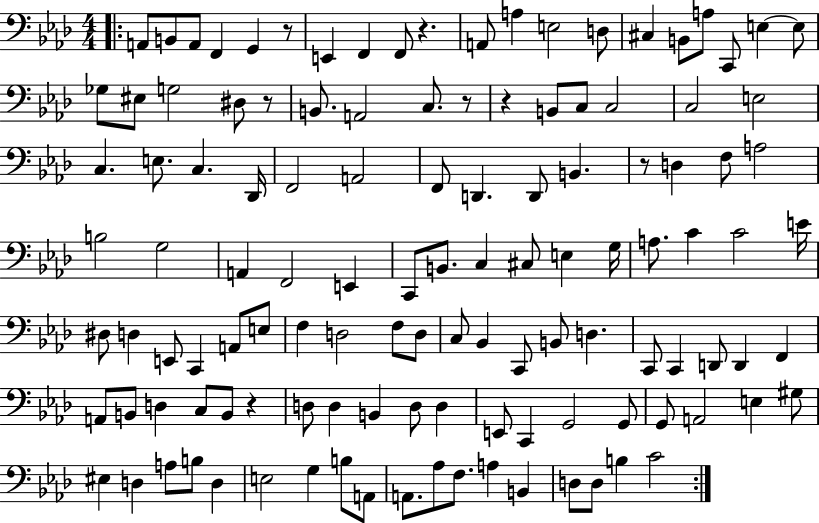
{
  \clef bass
  \numericTimeSignature
  \time 4/4
  \key aes \major
  \repeat volta 2 { \bar ".|:" a,8 b,8 a,8 f,4 g,4 r8 | e,4 f,4 f,8 r4. | a,8 a4 e2 d8 | cis4 b,8 a8 c,8 e4~ e8 | \break ges8 eis8 g2 dis8 r8 | b,8. a,2 c8. r8 | r4 b,8 c8 c2 | c2 e2 | \break c4. e8. c4. des,16 | f,2 a,2 | f,8 d,4. d,8 b,4. | r8 d4 f8 a2 | \break b2 g2 | a,4 f,2 e,4 | c,8 b,8. c4 cis8 e4 g16 | a8. c'4 c'2 e'16 | \break dis8 d4 e,8 c,4 a,8 e8 | f4 d2 f8 d8 | c8 bes,4 c,8 b,8 d4. | c,8 c,4 d,8 d,4 f,4 | \break a,8 b,8 d4 c8 b,8 r4 | d8 d4 b,4 d8 d4 | e,8 c,4 g,2 g,8 | g,8 a,2 e4 gis8 | \break eis4 d4 a8 b8 d4 | e2 g4 b8 a,8 | a,8. aes8 f8. a4 b,4 | d8 d8 b4 c'2 | \break }
}